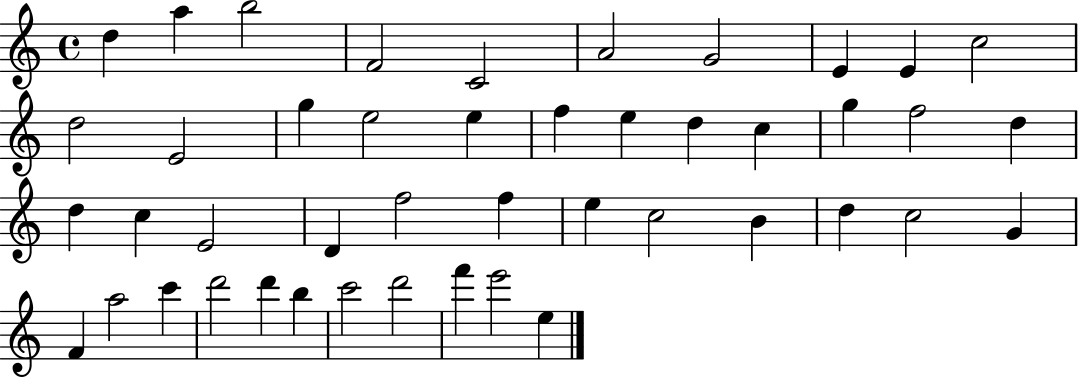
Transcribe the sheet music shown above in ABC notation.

X:1
T:
M:C
L:1/8
K:C
d2 a2 b4 | F4 C4 | A4 G4 | E2 E2 c4 |
d4 E4 | g2 e4 e2 | f2 e2 d2 c2 | g2 f4 d2 |
d2 c2 E4 | D2 f4 f2 | e2 c4 B2 | d2 c4 G2 |
F2 a4 c'2 | d'4 d'2 b2 | c'4 d'4 | f'2 e'4 e2 |]